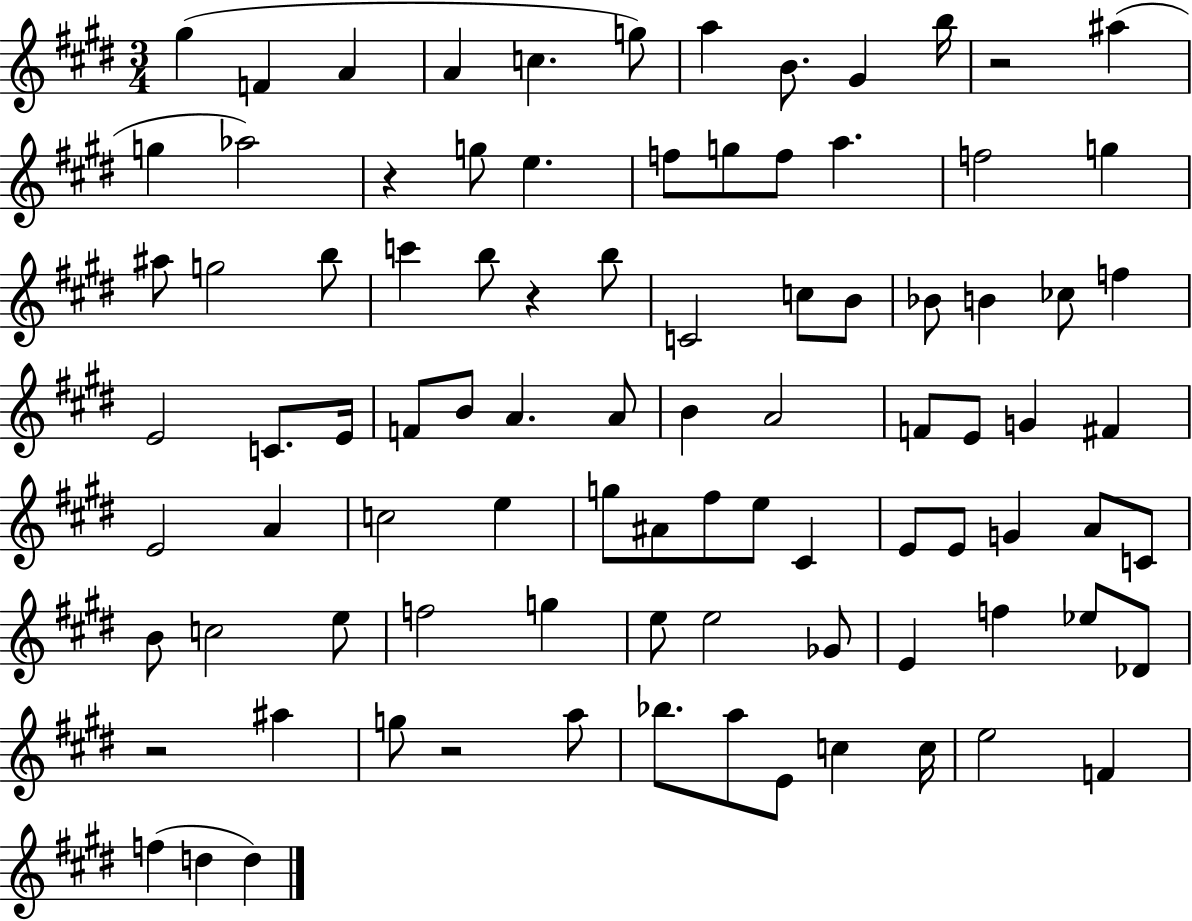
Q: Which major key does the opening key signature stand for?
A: E major